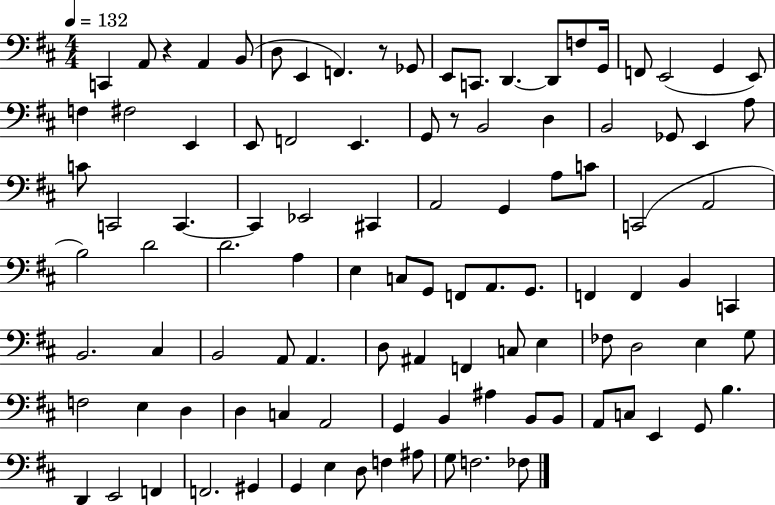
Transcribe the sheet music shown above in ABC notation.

X:1
T:
M:4/4
L:1/8
Q:1/4=132
K:D clef=bass
=C,,2 A,, z2 A,,2 (B,, | D, E,,2 =F,,3) z _G,, | E,, =C,,3/2 D,,3- D,, =F, G,,/2 | =F,, (E,,4 G,,2 E,,) |
=F,2 ^F,4 E,,2 | E,, =F,,4 E,,3 | G,, z B,,4 D,2 | B,,4 _G,, E,,2 A, |
=C =C,,4 =C,,3- | =C,,2 _E,,4 ^C,,2 | A,,4 G,,2 A, =C | (=C,,4 A,,4 |
B,4) D4 | D6 A,2 | E,2 =C, G,, =F,, A,,3/2 G,,3/2 | =F,,2 =F,,2 B,,2 =C,,2 |
B,,6 C,2 | B,,4 A,, A,,3 | D, ^A,,2 =F,,2 =C, E,2 | _F, D,4 E,2 G, |
=F,4 E,2 D,2 | D,2 =C,2 A,,4 | G,,2 B,,2 ^A,2 B,, B,, | A,, =C, E,,2 G,, B,3 |
D,,2 E,,4 =F,,2 | =F,,6 ^G,,2 | G,,2 E,2 D, =F,2 ^A, | G, =F,6 _F, |]